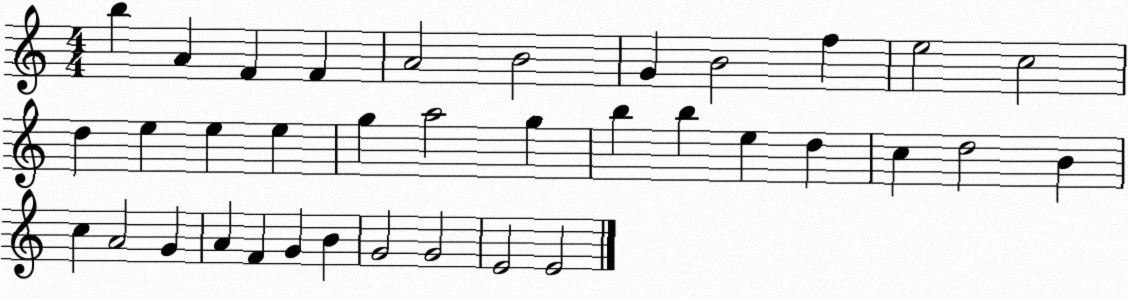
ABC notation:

X:1
T:
M:4/4
L:1/8
K:C
b2 A2 F2 F2 | A4 B4 | G2 B4 f2 | e4 c4 |
d2 e2 e2 e2 | g2 a4 g2 | b2 b2 e2 d2 | c2 d4 B2 |
c2 A4 G2 | A2 F2 G2 B2 | G4 G4 | E4 E4 |]